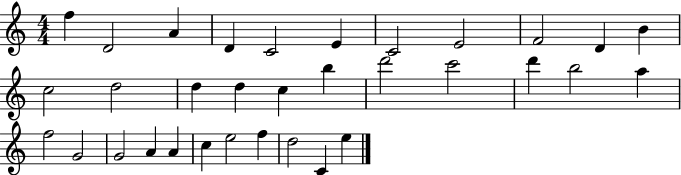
X:1
T:
M:4/4
L:1/8
K:C
f2 D4 A2 | D2 C4 E2 | C4 E4 | F4 D2 B2 |
c4 d4 | d2 d2 c2 b2 | d'4 c'4 | d'2 b4 a2 |
f4 G4 | G4 A2 A2 | c2 e4 f2 | d4 C2 e2 |]